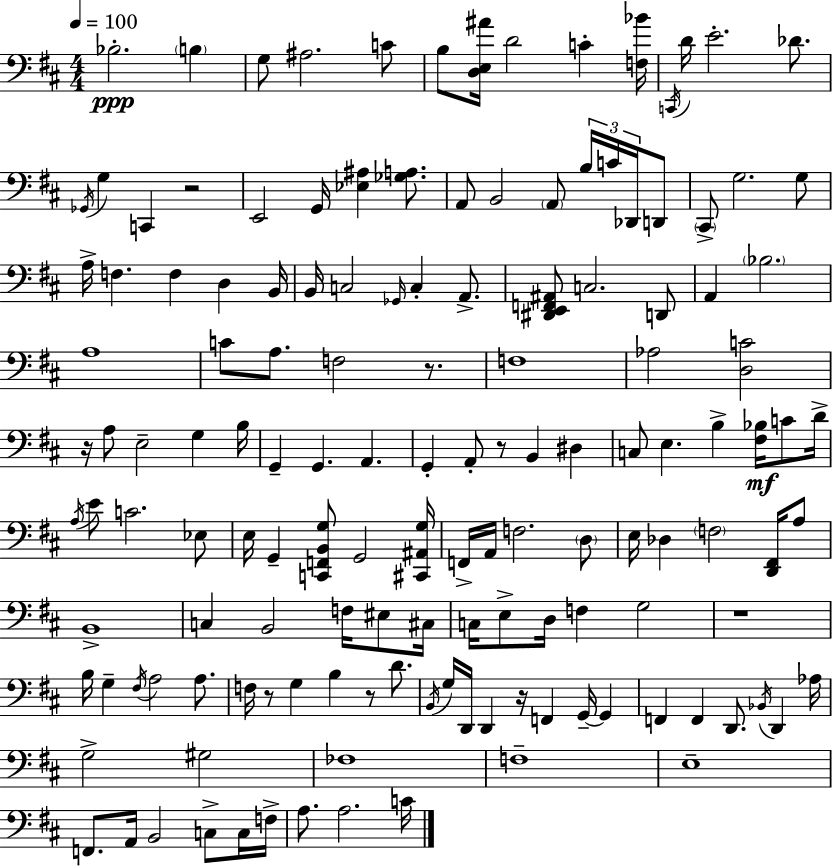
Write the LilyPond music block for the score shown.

{
  \clef bass
  \numericTimeSignature
  \time 4/4
  \key d \major
  \tempo 4 = 100
  bes2.-.\ppp \parenthesize b4 | g8 ais2. c'8 | b8 <d e ais'>16 d'2 c'4-. <f bes'>16 | \acciaccatura { c,16 } d'16 e'2.-. des'8. | \break \acciaccatura { ges,16 } g4 c,4 r2 | e,2 g,16 <ees ais>4 <ges a>8. | a,8 b,2 \parenthesize a,8 \tuplet 3/2 { b16 c'16 des,16 } d,8 | \parenthesize cis,8-> g2. g8 | \break a16-> f4. f4 d4 b,16 | b,16 c2 \grace { ges,16 } c4-. a,8.-> | <dis, e, f, ais,>8 c2. d,8 | a,4 \parenthesize bes2. | \break a1 | c'8 a8. f2 r8. | f1 | aes2 <d c'>2 | \break r16 a8 e2-- g4 b16 | g,4-- g,4. a,4. | g,4-. a,8-. r8 b,4 dis4 | c8 e4. b4-> <fis bes>16\mf c'8 d'16-> | \break \acciaccatura { a16 } e'8 c'2. ees8 | e16 g,4-- <c, f, b, g>8 g,2 <cis, ais, g>16 | f,16-> a,16 f2. \parenthesize d8 | e16 des4 \parenthesize f2 <d, fis,>16 a8 | \break b,1-> | c4 b,2 f16 eis8 cis16 | c16 e8-> d16 f4 g2 | r1 | \break b16 g4-- \acciaccatura { fis16 } a2 a8. | f16 r8 g4 b4 r8 d'8. | \acciaccatura { b,16 } g16 d,16 d,4 r16 f,4 g,16--~ g,4 | f,4 f,4 d,8. \acciaccatura { bes,16 } d,4 aes16 | \break g2-> gis2 | fes1 | f1-- | e1-- | \break f,8. a,16 b,2 c8-> c16 f16-> | a8. a2. c'16 | \bar "|."
}